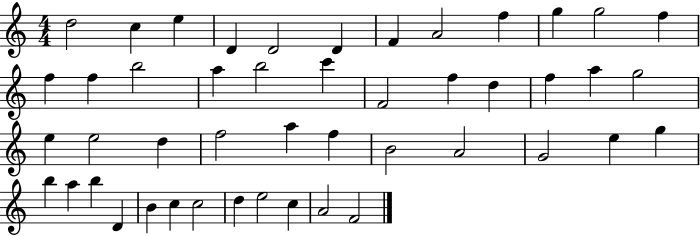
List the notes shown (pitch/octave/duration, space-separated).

D5/h C5/q E5/q D4/q D4/h D4/q F4/q A4/h F5/q G5/q G5/h F5/q F5/q F5/q B5/h A5/q B5/h C6/q F4/h F5/q D5/q F5/q A5/q G5/h E5/q E5/h D5/q F5/h A5/q F5/q B4/h A4/h G4/h E5/q G5/q B5/q A5/q B5/q D4/q B4/q C5/q C5/h D5/q E5/h C5/q A4/h F4/h